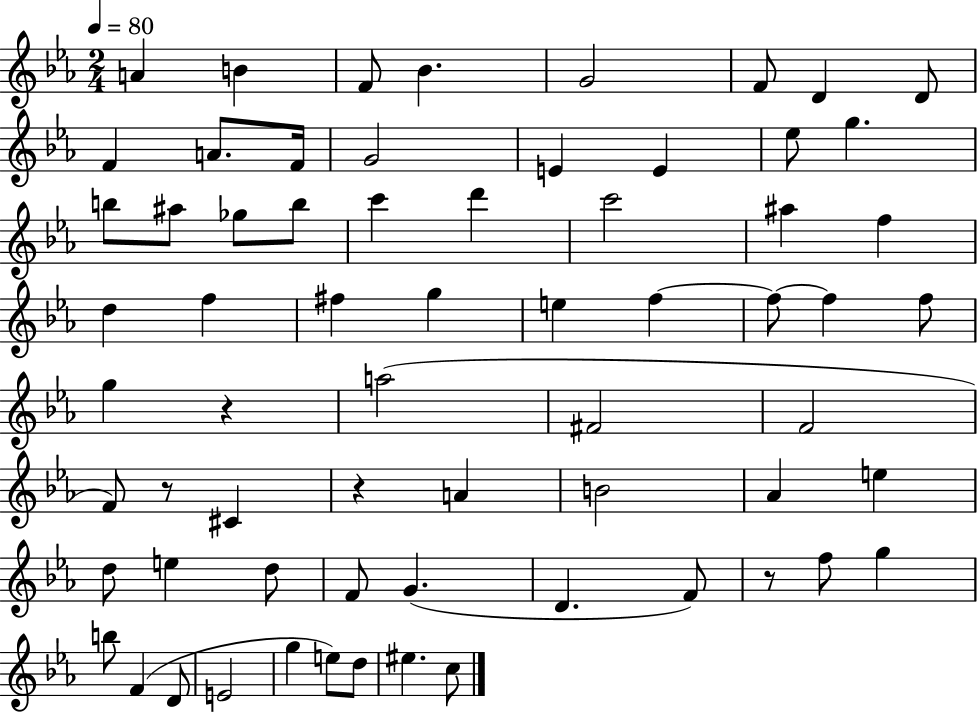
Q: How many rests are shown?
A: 4